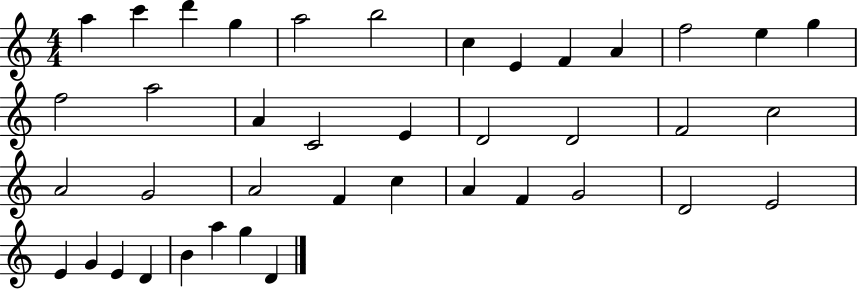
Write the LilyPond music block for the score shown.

{
  \clef treble
  \numericTimeSignature
  \time 4/4
  \key c \major
  a''4 c'''4 d'''4 g''4 | a''2 b''2 | c''4 e'4 f'4 a'4 | f''2 e''4 g''4 | \break f''2 a''2 | a'4 c'2 e'4 | d'2 d'2 | f'2 c''2 | \break a'2 g'2 | a'2 f'4 c''4 | a'4 f'4 g'2 | d'2 e'2 | \break e'4 g'4 e'4 d'4 | b'4 a''4 g''4 d'4 | \bar "|."
}